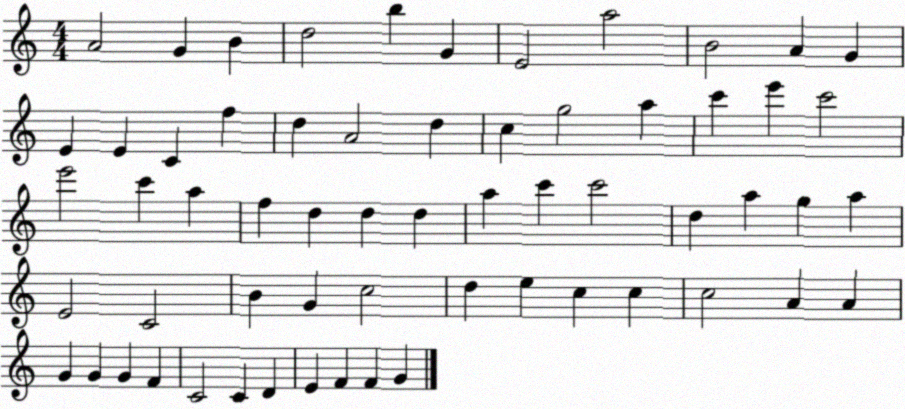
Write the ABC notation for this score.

X:1
T:
M:4/4
L:1/8
K:C
A4 G2 B2 | d4 b2 G2 | E4 a4 | B4 A2 G2 |
E2 E2 C2 f2 | d2 A4 d2 | c2 g4 a2 | c'2 e'2 c'4 |
e'4 c'2 a2 | f2 d2 d2 d2 | a2 c'2 c'4 | d2 a2 g2 a2 |
E4 C4 | B2 G2 c4 | d2 e2 c2 c2 | c4 A2 A2 |
G2 G2 G2 F2 | C4 C2 D2 | E2 F2 F2 G2 |]